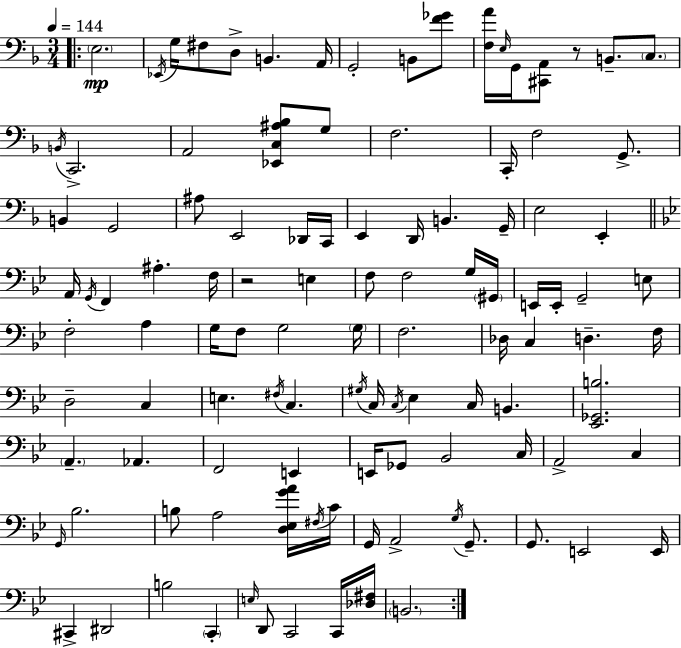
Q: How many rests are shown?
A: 2